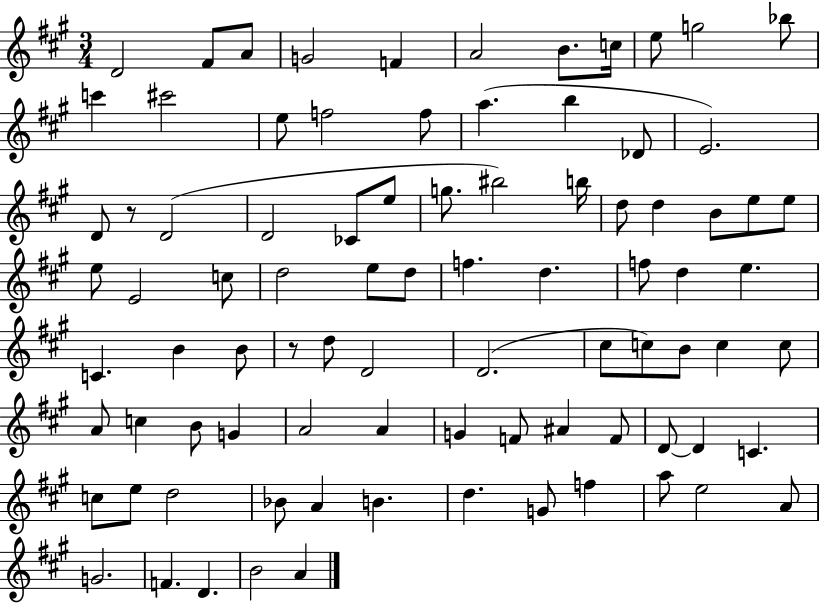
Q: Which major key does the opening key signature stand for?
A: A major